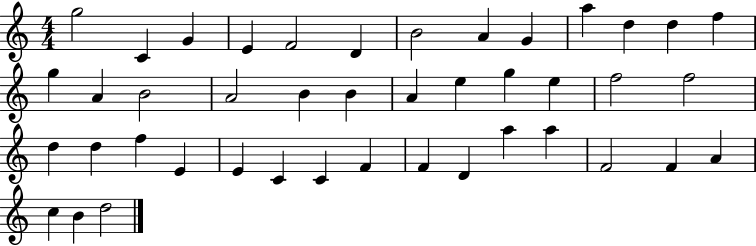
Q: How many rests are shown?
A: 0